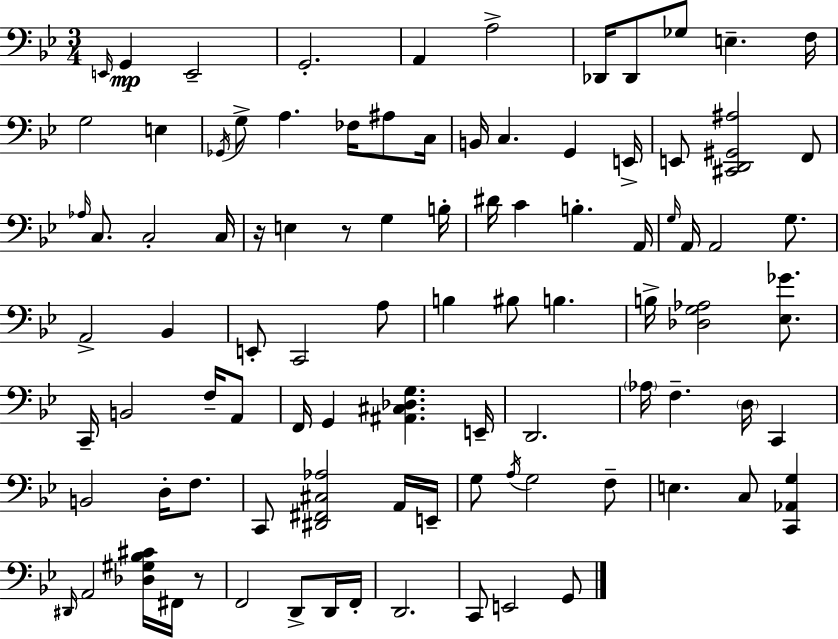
{E2/s} G2/q E2/h G2/h. A2/q A3/h Db2/s Db2/e Gb3/e E3/q. F3/s G3/h E3/q {Gb2/s} G3/e A3/q. Fb3/s A#3/e C3/s B2/s C3/q. G2/q E2/s E2/e [C#2,D2,G#2,A#3]/h F2/e {Ab3/s} C3/e. C3/h C3/s R/s E3/q R/e G3/q B3/s D#4/s C4/q B3/q. A2/s {G3/s} A2/s A2/h G3/e. A2/h Bb2/q E2/e C2/h A3/e B3/q B#3/e B3/q. B3/s [Db3,G3,Ab3]/h [Eb3,Gb4]/e. C2/s B2/h F3/s A2/e F2/s G2/q [A#2,C#3,Db3,G3]/q. E2/s D2/h. Ab3/s F3/q. D3/s C2/q B2/h D3/s F3/e. C2/e [D#2,F#2,C#3,Ab3]/h A2/s E2/s G3/e {A3/s} G3/h F3/e E3/q. C3/e [C2,Ab2,G3]/q {D#2/s} A2/h [Db3,G#3,Bb3,C#4]/s F#2/s R/e F2/h D2/e D2/s F2/s D2/h. C2/e E2/h G2/e